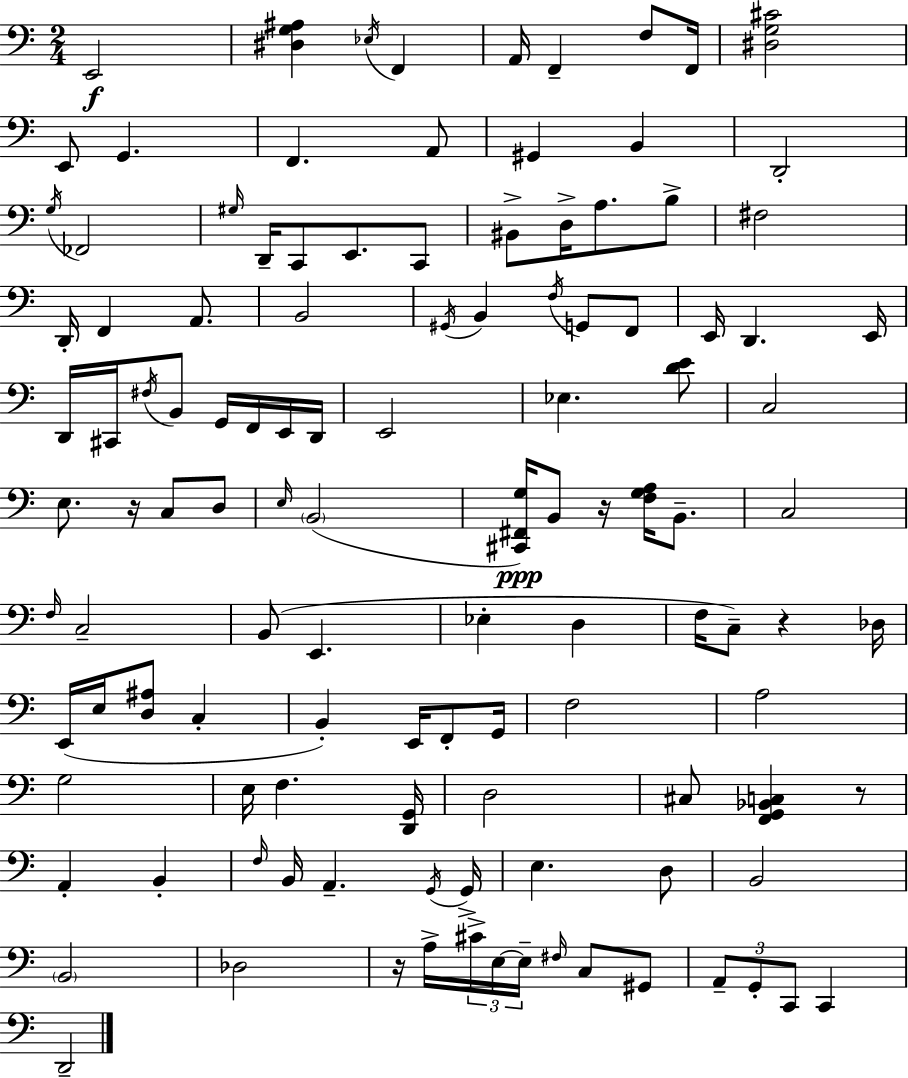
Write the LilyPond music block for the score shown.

{
  \clef bass
  \numericTimeSignature
  \time 2/4
  \key a \minor
  e,2\f | <dis g ais>4 \acciaccatura { ees16 } f,4 | a,16 f,4-- f8 f,16 | <dis g cis'>2 | \break e,8 g,4. | f,4. a,8 | gis,4 b,4 | d,2-. | \break \acciaccatura { g16 } fes,2 | \grace { gis16 } d,16-- c,8 e,8. c,8 | bis,8-> d16-> a8. b8-> | fis2 | \break d,16-. f,4 a,8. | b,2 | \acciaccatura { gis,16 } b,4 \acciaccatura { f16 } g,8 f,8 | e,16 d,4. e,16 | \break d,16 cis,16 \acciaccatura { fis16 } b,8 g,16 f,16 e,16 d,16 | e,2 | ees4. <d' e'>8 | c2 | \break e8. r16 c8 d8 | \grace { e16 }( \parenthesize b,2 | <cis, fis, g>16\ppp) b,8 r16 <f g a>16 b,8.-- | c2 | \break \grace { f16 } c2-- | b,8( e,4. | ees4-. d4 | f16 c8--) r4 des16 | \break e,16( e16 <d ais>8 c4-. | b,4-.) e,16 f,8-. g,16 | f2 | a2 | \break g2 | e16 f4. <d, g,>16 | d2 | cis8 <f, g, bes, c>4 r8 | \break a,4-. b,4-. | \grace { f16 } b,16 a,4.-- \acciaccatura { g,16 } g,16-> | e4. d8 | b,2 | \break \parenthesize b,2 | des2 | r16 a16-> \tuplet 3/2 { cis'16-> e16~ e16-- } \grace { fis16 } c8 gis,8 | \tuplet 3/2 { a,8-- g,8-. c,8 } c,4 | \break d,2-- | \bar "|."
}